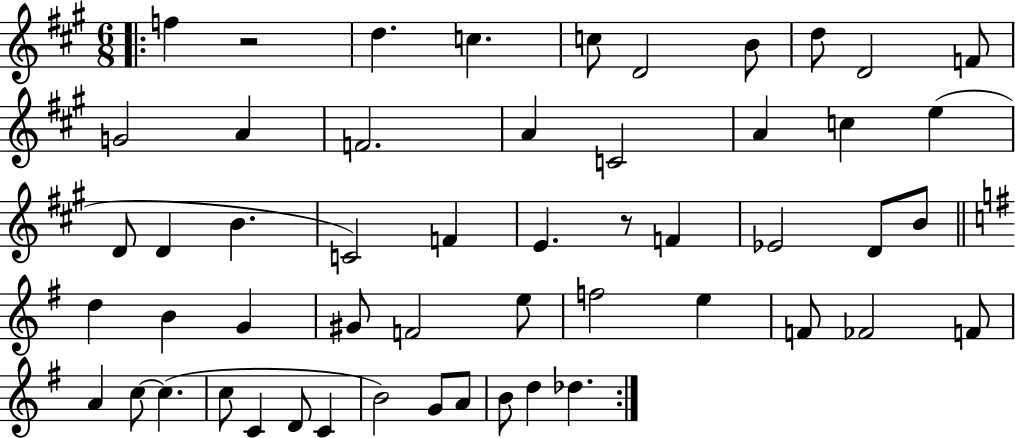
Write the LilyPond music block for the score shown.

{
  \clef treble
  \numericTimeSignature
  \time 6/8
  \key a \major
  \repeat volta 2 { \bar ".|:" f''4 r2 | d''4. c''4. | c''8 d'2 b'8 | d''8 d'2 f'8 | \break g'2 a'4 | f'2. | a'4 c'2 | a'4 c''4 e''4( | \break d'8 d'4 b'4. | c'2) f'4 | e'4. r8 f'4 | ees'2 d'8 b'8 | \break \bar "||" \break \key g \major d''4 b'4 g'4 | gis'8 f'2 e''8 | f''2 e''4 | f'8 fes'2 f'8 | \break a'4 c''8~ c''4.( | c''8 c'4 d'8 c'4 | b'2) g'8 a'8 | b'8 d''4 des''4. | \break }
}